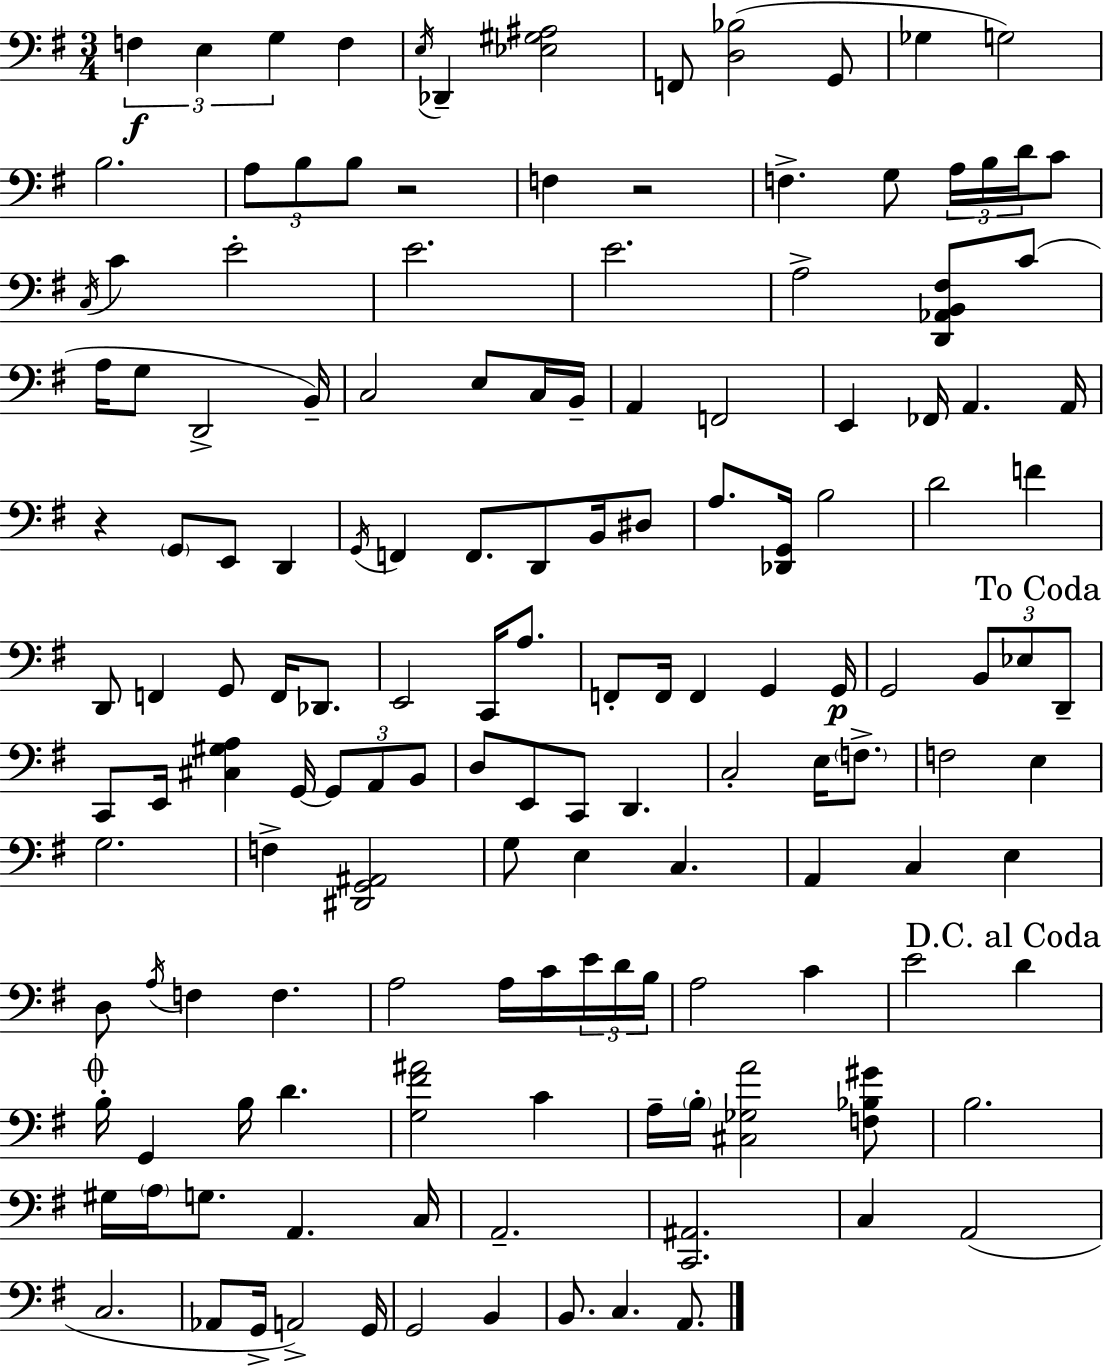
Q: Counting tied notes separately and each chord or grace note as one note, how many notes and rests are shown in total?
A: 148